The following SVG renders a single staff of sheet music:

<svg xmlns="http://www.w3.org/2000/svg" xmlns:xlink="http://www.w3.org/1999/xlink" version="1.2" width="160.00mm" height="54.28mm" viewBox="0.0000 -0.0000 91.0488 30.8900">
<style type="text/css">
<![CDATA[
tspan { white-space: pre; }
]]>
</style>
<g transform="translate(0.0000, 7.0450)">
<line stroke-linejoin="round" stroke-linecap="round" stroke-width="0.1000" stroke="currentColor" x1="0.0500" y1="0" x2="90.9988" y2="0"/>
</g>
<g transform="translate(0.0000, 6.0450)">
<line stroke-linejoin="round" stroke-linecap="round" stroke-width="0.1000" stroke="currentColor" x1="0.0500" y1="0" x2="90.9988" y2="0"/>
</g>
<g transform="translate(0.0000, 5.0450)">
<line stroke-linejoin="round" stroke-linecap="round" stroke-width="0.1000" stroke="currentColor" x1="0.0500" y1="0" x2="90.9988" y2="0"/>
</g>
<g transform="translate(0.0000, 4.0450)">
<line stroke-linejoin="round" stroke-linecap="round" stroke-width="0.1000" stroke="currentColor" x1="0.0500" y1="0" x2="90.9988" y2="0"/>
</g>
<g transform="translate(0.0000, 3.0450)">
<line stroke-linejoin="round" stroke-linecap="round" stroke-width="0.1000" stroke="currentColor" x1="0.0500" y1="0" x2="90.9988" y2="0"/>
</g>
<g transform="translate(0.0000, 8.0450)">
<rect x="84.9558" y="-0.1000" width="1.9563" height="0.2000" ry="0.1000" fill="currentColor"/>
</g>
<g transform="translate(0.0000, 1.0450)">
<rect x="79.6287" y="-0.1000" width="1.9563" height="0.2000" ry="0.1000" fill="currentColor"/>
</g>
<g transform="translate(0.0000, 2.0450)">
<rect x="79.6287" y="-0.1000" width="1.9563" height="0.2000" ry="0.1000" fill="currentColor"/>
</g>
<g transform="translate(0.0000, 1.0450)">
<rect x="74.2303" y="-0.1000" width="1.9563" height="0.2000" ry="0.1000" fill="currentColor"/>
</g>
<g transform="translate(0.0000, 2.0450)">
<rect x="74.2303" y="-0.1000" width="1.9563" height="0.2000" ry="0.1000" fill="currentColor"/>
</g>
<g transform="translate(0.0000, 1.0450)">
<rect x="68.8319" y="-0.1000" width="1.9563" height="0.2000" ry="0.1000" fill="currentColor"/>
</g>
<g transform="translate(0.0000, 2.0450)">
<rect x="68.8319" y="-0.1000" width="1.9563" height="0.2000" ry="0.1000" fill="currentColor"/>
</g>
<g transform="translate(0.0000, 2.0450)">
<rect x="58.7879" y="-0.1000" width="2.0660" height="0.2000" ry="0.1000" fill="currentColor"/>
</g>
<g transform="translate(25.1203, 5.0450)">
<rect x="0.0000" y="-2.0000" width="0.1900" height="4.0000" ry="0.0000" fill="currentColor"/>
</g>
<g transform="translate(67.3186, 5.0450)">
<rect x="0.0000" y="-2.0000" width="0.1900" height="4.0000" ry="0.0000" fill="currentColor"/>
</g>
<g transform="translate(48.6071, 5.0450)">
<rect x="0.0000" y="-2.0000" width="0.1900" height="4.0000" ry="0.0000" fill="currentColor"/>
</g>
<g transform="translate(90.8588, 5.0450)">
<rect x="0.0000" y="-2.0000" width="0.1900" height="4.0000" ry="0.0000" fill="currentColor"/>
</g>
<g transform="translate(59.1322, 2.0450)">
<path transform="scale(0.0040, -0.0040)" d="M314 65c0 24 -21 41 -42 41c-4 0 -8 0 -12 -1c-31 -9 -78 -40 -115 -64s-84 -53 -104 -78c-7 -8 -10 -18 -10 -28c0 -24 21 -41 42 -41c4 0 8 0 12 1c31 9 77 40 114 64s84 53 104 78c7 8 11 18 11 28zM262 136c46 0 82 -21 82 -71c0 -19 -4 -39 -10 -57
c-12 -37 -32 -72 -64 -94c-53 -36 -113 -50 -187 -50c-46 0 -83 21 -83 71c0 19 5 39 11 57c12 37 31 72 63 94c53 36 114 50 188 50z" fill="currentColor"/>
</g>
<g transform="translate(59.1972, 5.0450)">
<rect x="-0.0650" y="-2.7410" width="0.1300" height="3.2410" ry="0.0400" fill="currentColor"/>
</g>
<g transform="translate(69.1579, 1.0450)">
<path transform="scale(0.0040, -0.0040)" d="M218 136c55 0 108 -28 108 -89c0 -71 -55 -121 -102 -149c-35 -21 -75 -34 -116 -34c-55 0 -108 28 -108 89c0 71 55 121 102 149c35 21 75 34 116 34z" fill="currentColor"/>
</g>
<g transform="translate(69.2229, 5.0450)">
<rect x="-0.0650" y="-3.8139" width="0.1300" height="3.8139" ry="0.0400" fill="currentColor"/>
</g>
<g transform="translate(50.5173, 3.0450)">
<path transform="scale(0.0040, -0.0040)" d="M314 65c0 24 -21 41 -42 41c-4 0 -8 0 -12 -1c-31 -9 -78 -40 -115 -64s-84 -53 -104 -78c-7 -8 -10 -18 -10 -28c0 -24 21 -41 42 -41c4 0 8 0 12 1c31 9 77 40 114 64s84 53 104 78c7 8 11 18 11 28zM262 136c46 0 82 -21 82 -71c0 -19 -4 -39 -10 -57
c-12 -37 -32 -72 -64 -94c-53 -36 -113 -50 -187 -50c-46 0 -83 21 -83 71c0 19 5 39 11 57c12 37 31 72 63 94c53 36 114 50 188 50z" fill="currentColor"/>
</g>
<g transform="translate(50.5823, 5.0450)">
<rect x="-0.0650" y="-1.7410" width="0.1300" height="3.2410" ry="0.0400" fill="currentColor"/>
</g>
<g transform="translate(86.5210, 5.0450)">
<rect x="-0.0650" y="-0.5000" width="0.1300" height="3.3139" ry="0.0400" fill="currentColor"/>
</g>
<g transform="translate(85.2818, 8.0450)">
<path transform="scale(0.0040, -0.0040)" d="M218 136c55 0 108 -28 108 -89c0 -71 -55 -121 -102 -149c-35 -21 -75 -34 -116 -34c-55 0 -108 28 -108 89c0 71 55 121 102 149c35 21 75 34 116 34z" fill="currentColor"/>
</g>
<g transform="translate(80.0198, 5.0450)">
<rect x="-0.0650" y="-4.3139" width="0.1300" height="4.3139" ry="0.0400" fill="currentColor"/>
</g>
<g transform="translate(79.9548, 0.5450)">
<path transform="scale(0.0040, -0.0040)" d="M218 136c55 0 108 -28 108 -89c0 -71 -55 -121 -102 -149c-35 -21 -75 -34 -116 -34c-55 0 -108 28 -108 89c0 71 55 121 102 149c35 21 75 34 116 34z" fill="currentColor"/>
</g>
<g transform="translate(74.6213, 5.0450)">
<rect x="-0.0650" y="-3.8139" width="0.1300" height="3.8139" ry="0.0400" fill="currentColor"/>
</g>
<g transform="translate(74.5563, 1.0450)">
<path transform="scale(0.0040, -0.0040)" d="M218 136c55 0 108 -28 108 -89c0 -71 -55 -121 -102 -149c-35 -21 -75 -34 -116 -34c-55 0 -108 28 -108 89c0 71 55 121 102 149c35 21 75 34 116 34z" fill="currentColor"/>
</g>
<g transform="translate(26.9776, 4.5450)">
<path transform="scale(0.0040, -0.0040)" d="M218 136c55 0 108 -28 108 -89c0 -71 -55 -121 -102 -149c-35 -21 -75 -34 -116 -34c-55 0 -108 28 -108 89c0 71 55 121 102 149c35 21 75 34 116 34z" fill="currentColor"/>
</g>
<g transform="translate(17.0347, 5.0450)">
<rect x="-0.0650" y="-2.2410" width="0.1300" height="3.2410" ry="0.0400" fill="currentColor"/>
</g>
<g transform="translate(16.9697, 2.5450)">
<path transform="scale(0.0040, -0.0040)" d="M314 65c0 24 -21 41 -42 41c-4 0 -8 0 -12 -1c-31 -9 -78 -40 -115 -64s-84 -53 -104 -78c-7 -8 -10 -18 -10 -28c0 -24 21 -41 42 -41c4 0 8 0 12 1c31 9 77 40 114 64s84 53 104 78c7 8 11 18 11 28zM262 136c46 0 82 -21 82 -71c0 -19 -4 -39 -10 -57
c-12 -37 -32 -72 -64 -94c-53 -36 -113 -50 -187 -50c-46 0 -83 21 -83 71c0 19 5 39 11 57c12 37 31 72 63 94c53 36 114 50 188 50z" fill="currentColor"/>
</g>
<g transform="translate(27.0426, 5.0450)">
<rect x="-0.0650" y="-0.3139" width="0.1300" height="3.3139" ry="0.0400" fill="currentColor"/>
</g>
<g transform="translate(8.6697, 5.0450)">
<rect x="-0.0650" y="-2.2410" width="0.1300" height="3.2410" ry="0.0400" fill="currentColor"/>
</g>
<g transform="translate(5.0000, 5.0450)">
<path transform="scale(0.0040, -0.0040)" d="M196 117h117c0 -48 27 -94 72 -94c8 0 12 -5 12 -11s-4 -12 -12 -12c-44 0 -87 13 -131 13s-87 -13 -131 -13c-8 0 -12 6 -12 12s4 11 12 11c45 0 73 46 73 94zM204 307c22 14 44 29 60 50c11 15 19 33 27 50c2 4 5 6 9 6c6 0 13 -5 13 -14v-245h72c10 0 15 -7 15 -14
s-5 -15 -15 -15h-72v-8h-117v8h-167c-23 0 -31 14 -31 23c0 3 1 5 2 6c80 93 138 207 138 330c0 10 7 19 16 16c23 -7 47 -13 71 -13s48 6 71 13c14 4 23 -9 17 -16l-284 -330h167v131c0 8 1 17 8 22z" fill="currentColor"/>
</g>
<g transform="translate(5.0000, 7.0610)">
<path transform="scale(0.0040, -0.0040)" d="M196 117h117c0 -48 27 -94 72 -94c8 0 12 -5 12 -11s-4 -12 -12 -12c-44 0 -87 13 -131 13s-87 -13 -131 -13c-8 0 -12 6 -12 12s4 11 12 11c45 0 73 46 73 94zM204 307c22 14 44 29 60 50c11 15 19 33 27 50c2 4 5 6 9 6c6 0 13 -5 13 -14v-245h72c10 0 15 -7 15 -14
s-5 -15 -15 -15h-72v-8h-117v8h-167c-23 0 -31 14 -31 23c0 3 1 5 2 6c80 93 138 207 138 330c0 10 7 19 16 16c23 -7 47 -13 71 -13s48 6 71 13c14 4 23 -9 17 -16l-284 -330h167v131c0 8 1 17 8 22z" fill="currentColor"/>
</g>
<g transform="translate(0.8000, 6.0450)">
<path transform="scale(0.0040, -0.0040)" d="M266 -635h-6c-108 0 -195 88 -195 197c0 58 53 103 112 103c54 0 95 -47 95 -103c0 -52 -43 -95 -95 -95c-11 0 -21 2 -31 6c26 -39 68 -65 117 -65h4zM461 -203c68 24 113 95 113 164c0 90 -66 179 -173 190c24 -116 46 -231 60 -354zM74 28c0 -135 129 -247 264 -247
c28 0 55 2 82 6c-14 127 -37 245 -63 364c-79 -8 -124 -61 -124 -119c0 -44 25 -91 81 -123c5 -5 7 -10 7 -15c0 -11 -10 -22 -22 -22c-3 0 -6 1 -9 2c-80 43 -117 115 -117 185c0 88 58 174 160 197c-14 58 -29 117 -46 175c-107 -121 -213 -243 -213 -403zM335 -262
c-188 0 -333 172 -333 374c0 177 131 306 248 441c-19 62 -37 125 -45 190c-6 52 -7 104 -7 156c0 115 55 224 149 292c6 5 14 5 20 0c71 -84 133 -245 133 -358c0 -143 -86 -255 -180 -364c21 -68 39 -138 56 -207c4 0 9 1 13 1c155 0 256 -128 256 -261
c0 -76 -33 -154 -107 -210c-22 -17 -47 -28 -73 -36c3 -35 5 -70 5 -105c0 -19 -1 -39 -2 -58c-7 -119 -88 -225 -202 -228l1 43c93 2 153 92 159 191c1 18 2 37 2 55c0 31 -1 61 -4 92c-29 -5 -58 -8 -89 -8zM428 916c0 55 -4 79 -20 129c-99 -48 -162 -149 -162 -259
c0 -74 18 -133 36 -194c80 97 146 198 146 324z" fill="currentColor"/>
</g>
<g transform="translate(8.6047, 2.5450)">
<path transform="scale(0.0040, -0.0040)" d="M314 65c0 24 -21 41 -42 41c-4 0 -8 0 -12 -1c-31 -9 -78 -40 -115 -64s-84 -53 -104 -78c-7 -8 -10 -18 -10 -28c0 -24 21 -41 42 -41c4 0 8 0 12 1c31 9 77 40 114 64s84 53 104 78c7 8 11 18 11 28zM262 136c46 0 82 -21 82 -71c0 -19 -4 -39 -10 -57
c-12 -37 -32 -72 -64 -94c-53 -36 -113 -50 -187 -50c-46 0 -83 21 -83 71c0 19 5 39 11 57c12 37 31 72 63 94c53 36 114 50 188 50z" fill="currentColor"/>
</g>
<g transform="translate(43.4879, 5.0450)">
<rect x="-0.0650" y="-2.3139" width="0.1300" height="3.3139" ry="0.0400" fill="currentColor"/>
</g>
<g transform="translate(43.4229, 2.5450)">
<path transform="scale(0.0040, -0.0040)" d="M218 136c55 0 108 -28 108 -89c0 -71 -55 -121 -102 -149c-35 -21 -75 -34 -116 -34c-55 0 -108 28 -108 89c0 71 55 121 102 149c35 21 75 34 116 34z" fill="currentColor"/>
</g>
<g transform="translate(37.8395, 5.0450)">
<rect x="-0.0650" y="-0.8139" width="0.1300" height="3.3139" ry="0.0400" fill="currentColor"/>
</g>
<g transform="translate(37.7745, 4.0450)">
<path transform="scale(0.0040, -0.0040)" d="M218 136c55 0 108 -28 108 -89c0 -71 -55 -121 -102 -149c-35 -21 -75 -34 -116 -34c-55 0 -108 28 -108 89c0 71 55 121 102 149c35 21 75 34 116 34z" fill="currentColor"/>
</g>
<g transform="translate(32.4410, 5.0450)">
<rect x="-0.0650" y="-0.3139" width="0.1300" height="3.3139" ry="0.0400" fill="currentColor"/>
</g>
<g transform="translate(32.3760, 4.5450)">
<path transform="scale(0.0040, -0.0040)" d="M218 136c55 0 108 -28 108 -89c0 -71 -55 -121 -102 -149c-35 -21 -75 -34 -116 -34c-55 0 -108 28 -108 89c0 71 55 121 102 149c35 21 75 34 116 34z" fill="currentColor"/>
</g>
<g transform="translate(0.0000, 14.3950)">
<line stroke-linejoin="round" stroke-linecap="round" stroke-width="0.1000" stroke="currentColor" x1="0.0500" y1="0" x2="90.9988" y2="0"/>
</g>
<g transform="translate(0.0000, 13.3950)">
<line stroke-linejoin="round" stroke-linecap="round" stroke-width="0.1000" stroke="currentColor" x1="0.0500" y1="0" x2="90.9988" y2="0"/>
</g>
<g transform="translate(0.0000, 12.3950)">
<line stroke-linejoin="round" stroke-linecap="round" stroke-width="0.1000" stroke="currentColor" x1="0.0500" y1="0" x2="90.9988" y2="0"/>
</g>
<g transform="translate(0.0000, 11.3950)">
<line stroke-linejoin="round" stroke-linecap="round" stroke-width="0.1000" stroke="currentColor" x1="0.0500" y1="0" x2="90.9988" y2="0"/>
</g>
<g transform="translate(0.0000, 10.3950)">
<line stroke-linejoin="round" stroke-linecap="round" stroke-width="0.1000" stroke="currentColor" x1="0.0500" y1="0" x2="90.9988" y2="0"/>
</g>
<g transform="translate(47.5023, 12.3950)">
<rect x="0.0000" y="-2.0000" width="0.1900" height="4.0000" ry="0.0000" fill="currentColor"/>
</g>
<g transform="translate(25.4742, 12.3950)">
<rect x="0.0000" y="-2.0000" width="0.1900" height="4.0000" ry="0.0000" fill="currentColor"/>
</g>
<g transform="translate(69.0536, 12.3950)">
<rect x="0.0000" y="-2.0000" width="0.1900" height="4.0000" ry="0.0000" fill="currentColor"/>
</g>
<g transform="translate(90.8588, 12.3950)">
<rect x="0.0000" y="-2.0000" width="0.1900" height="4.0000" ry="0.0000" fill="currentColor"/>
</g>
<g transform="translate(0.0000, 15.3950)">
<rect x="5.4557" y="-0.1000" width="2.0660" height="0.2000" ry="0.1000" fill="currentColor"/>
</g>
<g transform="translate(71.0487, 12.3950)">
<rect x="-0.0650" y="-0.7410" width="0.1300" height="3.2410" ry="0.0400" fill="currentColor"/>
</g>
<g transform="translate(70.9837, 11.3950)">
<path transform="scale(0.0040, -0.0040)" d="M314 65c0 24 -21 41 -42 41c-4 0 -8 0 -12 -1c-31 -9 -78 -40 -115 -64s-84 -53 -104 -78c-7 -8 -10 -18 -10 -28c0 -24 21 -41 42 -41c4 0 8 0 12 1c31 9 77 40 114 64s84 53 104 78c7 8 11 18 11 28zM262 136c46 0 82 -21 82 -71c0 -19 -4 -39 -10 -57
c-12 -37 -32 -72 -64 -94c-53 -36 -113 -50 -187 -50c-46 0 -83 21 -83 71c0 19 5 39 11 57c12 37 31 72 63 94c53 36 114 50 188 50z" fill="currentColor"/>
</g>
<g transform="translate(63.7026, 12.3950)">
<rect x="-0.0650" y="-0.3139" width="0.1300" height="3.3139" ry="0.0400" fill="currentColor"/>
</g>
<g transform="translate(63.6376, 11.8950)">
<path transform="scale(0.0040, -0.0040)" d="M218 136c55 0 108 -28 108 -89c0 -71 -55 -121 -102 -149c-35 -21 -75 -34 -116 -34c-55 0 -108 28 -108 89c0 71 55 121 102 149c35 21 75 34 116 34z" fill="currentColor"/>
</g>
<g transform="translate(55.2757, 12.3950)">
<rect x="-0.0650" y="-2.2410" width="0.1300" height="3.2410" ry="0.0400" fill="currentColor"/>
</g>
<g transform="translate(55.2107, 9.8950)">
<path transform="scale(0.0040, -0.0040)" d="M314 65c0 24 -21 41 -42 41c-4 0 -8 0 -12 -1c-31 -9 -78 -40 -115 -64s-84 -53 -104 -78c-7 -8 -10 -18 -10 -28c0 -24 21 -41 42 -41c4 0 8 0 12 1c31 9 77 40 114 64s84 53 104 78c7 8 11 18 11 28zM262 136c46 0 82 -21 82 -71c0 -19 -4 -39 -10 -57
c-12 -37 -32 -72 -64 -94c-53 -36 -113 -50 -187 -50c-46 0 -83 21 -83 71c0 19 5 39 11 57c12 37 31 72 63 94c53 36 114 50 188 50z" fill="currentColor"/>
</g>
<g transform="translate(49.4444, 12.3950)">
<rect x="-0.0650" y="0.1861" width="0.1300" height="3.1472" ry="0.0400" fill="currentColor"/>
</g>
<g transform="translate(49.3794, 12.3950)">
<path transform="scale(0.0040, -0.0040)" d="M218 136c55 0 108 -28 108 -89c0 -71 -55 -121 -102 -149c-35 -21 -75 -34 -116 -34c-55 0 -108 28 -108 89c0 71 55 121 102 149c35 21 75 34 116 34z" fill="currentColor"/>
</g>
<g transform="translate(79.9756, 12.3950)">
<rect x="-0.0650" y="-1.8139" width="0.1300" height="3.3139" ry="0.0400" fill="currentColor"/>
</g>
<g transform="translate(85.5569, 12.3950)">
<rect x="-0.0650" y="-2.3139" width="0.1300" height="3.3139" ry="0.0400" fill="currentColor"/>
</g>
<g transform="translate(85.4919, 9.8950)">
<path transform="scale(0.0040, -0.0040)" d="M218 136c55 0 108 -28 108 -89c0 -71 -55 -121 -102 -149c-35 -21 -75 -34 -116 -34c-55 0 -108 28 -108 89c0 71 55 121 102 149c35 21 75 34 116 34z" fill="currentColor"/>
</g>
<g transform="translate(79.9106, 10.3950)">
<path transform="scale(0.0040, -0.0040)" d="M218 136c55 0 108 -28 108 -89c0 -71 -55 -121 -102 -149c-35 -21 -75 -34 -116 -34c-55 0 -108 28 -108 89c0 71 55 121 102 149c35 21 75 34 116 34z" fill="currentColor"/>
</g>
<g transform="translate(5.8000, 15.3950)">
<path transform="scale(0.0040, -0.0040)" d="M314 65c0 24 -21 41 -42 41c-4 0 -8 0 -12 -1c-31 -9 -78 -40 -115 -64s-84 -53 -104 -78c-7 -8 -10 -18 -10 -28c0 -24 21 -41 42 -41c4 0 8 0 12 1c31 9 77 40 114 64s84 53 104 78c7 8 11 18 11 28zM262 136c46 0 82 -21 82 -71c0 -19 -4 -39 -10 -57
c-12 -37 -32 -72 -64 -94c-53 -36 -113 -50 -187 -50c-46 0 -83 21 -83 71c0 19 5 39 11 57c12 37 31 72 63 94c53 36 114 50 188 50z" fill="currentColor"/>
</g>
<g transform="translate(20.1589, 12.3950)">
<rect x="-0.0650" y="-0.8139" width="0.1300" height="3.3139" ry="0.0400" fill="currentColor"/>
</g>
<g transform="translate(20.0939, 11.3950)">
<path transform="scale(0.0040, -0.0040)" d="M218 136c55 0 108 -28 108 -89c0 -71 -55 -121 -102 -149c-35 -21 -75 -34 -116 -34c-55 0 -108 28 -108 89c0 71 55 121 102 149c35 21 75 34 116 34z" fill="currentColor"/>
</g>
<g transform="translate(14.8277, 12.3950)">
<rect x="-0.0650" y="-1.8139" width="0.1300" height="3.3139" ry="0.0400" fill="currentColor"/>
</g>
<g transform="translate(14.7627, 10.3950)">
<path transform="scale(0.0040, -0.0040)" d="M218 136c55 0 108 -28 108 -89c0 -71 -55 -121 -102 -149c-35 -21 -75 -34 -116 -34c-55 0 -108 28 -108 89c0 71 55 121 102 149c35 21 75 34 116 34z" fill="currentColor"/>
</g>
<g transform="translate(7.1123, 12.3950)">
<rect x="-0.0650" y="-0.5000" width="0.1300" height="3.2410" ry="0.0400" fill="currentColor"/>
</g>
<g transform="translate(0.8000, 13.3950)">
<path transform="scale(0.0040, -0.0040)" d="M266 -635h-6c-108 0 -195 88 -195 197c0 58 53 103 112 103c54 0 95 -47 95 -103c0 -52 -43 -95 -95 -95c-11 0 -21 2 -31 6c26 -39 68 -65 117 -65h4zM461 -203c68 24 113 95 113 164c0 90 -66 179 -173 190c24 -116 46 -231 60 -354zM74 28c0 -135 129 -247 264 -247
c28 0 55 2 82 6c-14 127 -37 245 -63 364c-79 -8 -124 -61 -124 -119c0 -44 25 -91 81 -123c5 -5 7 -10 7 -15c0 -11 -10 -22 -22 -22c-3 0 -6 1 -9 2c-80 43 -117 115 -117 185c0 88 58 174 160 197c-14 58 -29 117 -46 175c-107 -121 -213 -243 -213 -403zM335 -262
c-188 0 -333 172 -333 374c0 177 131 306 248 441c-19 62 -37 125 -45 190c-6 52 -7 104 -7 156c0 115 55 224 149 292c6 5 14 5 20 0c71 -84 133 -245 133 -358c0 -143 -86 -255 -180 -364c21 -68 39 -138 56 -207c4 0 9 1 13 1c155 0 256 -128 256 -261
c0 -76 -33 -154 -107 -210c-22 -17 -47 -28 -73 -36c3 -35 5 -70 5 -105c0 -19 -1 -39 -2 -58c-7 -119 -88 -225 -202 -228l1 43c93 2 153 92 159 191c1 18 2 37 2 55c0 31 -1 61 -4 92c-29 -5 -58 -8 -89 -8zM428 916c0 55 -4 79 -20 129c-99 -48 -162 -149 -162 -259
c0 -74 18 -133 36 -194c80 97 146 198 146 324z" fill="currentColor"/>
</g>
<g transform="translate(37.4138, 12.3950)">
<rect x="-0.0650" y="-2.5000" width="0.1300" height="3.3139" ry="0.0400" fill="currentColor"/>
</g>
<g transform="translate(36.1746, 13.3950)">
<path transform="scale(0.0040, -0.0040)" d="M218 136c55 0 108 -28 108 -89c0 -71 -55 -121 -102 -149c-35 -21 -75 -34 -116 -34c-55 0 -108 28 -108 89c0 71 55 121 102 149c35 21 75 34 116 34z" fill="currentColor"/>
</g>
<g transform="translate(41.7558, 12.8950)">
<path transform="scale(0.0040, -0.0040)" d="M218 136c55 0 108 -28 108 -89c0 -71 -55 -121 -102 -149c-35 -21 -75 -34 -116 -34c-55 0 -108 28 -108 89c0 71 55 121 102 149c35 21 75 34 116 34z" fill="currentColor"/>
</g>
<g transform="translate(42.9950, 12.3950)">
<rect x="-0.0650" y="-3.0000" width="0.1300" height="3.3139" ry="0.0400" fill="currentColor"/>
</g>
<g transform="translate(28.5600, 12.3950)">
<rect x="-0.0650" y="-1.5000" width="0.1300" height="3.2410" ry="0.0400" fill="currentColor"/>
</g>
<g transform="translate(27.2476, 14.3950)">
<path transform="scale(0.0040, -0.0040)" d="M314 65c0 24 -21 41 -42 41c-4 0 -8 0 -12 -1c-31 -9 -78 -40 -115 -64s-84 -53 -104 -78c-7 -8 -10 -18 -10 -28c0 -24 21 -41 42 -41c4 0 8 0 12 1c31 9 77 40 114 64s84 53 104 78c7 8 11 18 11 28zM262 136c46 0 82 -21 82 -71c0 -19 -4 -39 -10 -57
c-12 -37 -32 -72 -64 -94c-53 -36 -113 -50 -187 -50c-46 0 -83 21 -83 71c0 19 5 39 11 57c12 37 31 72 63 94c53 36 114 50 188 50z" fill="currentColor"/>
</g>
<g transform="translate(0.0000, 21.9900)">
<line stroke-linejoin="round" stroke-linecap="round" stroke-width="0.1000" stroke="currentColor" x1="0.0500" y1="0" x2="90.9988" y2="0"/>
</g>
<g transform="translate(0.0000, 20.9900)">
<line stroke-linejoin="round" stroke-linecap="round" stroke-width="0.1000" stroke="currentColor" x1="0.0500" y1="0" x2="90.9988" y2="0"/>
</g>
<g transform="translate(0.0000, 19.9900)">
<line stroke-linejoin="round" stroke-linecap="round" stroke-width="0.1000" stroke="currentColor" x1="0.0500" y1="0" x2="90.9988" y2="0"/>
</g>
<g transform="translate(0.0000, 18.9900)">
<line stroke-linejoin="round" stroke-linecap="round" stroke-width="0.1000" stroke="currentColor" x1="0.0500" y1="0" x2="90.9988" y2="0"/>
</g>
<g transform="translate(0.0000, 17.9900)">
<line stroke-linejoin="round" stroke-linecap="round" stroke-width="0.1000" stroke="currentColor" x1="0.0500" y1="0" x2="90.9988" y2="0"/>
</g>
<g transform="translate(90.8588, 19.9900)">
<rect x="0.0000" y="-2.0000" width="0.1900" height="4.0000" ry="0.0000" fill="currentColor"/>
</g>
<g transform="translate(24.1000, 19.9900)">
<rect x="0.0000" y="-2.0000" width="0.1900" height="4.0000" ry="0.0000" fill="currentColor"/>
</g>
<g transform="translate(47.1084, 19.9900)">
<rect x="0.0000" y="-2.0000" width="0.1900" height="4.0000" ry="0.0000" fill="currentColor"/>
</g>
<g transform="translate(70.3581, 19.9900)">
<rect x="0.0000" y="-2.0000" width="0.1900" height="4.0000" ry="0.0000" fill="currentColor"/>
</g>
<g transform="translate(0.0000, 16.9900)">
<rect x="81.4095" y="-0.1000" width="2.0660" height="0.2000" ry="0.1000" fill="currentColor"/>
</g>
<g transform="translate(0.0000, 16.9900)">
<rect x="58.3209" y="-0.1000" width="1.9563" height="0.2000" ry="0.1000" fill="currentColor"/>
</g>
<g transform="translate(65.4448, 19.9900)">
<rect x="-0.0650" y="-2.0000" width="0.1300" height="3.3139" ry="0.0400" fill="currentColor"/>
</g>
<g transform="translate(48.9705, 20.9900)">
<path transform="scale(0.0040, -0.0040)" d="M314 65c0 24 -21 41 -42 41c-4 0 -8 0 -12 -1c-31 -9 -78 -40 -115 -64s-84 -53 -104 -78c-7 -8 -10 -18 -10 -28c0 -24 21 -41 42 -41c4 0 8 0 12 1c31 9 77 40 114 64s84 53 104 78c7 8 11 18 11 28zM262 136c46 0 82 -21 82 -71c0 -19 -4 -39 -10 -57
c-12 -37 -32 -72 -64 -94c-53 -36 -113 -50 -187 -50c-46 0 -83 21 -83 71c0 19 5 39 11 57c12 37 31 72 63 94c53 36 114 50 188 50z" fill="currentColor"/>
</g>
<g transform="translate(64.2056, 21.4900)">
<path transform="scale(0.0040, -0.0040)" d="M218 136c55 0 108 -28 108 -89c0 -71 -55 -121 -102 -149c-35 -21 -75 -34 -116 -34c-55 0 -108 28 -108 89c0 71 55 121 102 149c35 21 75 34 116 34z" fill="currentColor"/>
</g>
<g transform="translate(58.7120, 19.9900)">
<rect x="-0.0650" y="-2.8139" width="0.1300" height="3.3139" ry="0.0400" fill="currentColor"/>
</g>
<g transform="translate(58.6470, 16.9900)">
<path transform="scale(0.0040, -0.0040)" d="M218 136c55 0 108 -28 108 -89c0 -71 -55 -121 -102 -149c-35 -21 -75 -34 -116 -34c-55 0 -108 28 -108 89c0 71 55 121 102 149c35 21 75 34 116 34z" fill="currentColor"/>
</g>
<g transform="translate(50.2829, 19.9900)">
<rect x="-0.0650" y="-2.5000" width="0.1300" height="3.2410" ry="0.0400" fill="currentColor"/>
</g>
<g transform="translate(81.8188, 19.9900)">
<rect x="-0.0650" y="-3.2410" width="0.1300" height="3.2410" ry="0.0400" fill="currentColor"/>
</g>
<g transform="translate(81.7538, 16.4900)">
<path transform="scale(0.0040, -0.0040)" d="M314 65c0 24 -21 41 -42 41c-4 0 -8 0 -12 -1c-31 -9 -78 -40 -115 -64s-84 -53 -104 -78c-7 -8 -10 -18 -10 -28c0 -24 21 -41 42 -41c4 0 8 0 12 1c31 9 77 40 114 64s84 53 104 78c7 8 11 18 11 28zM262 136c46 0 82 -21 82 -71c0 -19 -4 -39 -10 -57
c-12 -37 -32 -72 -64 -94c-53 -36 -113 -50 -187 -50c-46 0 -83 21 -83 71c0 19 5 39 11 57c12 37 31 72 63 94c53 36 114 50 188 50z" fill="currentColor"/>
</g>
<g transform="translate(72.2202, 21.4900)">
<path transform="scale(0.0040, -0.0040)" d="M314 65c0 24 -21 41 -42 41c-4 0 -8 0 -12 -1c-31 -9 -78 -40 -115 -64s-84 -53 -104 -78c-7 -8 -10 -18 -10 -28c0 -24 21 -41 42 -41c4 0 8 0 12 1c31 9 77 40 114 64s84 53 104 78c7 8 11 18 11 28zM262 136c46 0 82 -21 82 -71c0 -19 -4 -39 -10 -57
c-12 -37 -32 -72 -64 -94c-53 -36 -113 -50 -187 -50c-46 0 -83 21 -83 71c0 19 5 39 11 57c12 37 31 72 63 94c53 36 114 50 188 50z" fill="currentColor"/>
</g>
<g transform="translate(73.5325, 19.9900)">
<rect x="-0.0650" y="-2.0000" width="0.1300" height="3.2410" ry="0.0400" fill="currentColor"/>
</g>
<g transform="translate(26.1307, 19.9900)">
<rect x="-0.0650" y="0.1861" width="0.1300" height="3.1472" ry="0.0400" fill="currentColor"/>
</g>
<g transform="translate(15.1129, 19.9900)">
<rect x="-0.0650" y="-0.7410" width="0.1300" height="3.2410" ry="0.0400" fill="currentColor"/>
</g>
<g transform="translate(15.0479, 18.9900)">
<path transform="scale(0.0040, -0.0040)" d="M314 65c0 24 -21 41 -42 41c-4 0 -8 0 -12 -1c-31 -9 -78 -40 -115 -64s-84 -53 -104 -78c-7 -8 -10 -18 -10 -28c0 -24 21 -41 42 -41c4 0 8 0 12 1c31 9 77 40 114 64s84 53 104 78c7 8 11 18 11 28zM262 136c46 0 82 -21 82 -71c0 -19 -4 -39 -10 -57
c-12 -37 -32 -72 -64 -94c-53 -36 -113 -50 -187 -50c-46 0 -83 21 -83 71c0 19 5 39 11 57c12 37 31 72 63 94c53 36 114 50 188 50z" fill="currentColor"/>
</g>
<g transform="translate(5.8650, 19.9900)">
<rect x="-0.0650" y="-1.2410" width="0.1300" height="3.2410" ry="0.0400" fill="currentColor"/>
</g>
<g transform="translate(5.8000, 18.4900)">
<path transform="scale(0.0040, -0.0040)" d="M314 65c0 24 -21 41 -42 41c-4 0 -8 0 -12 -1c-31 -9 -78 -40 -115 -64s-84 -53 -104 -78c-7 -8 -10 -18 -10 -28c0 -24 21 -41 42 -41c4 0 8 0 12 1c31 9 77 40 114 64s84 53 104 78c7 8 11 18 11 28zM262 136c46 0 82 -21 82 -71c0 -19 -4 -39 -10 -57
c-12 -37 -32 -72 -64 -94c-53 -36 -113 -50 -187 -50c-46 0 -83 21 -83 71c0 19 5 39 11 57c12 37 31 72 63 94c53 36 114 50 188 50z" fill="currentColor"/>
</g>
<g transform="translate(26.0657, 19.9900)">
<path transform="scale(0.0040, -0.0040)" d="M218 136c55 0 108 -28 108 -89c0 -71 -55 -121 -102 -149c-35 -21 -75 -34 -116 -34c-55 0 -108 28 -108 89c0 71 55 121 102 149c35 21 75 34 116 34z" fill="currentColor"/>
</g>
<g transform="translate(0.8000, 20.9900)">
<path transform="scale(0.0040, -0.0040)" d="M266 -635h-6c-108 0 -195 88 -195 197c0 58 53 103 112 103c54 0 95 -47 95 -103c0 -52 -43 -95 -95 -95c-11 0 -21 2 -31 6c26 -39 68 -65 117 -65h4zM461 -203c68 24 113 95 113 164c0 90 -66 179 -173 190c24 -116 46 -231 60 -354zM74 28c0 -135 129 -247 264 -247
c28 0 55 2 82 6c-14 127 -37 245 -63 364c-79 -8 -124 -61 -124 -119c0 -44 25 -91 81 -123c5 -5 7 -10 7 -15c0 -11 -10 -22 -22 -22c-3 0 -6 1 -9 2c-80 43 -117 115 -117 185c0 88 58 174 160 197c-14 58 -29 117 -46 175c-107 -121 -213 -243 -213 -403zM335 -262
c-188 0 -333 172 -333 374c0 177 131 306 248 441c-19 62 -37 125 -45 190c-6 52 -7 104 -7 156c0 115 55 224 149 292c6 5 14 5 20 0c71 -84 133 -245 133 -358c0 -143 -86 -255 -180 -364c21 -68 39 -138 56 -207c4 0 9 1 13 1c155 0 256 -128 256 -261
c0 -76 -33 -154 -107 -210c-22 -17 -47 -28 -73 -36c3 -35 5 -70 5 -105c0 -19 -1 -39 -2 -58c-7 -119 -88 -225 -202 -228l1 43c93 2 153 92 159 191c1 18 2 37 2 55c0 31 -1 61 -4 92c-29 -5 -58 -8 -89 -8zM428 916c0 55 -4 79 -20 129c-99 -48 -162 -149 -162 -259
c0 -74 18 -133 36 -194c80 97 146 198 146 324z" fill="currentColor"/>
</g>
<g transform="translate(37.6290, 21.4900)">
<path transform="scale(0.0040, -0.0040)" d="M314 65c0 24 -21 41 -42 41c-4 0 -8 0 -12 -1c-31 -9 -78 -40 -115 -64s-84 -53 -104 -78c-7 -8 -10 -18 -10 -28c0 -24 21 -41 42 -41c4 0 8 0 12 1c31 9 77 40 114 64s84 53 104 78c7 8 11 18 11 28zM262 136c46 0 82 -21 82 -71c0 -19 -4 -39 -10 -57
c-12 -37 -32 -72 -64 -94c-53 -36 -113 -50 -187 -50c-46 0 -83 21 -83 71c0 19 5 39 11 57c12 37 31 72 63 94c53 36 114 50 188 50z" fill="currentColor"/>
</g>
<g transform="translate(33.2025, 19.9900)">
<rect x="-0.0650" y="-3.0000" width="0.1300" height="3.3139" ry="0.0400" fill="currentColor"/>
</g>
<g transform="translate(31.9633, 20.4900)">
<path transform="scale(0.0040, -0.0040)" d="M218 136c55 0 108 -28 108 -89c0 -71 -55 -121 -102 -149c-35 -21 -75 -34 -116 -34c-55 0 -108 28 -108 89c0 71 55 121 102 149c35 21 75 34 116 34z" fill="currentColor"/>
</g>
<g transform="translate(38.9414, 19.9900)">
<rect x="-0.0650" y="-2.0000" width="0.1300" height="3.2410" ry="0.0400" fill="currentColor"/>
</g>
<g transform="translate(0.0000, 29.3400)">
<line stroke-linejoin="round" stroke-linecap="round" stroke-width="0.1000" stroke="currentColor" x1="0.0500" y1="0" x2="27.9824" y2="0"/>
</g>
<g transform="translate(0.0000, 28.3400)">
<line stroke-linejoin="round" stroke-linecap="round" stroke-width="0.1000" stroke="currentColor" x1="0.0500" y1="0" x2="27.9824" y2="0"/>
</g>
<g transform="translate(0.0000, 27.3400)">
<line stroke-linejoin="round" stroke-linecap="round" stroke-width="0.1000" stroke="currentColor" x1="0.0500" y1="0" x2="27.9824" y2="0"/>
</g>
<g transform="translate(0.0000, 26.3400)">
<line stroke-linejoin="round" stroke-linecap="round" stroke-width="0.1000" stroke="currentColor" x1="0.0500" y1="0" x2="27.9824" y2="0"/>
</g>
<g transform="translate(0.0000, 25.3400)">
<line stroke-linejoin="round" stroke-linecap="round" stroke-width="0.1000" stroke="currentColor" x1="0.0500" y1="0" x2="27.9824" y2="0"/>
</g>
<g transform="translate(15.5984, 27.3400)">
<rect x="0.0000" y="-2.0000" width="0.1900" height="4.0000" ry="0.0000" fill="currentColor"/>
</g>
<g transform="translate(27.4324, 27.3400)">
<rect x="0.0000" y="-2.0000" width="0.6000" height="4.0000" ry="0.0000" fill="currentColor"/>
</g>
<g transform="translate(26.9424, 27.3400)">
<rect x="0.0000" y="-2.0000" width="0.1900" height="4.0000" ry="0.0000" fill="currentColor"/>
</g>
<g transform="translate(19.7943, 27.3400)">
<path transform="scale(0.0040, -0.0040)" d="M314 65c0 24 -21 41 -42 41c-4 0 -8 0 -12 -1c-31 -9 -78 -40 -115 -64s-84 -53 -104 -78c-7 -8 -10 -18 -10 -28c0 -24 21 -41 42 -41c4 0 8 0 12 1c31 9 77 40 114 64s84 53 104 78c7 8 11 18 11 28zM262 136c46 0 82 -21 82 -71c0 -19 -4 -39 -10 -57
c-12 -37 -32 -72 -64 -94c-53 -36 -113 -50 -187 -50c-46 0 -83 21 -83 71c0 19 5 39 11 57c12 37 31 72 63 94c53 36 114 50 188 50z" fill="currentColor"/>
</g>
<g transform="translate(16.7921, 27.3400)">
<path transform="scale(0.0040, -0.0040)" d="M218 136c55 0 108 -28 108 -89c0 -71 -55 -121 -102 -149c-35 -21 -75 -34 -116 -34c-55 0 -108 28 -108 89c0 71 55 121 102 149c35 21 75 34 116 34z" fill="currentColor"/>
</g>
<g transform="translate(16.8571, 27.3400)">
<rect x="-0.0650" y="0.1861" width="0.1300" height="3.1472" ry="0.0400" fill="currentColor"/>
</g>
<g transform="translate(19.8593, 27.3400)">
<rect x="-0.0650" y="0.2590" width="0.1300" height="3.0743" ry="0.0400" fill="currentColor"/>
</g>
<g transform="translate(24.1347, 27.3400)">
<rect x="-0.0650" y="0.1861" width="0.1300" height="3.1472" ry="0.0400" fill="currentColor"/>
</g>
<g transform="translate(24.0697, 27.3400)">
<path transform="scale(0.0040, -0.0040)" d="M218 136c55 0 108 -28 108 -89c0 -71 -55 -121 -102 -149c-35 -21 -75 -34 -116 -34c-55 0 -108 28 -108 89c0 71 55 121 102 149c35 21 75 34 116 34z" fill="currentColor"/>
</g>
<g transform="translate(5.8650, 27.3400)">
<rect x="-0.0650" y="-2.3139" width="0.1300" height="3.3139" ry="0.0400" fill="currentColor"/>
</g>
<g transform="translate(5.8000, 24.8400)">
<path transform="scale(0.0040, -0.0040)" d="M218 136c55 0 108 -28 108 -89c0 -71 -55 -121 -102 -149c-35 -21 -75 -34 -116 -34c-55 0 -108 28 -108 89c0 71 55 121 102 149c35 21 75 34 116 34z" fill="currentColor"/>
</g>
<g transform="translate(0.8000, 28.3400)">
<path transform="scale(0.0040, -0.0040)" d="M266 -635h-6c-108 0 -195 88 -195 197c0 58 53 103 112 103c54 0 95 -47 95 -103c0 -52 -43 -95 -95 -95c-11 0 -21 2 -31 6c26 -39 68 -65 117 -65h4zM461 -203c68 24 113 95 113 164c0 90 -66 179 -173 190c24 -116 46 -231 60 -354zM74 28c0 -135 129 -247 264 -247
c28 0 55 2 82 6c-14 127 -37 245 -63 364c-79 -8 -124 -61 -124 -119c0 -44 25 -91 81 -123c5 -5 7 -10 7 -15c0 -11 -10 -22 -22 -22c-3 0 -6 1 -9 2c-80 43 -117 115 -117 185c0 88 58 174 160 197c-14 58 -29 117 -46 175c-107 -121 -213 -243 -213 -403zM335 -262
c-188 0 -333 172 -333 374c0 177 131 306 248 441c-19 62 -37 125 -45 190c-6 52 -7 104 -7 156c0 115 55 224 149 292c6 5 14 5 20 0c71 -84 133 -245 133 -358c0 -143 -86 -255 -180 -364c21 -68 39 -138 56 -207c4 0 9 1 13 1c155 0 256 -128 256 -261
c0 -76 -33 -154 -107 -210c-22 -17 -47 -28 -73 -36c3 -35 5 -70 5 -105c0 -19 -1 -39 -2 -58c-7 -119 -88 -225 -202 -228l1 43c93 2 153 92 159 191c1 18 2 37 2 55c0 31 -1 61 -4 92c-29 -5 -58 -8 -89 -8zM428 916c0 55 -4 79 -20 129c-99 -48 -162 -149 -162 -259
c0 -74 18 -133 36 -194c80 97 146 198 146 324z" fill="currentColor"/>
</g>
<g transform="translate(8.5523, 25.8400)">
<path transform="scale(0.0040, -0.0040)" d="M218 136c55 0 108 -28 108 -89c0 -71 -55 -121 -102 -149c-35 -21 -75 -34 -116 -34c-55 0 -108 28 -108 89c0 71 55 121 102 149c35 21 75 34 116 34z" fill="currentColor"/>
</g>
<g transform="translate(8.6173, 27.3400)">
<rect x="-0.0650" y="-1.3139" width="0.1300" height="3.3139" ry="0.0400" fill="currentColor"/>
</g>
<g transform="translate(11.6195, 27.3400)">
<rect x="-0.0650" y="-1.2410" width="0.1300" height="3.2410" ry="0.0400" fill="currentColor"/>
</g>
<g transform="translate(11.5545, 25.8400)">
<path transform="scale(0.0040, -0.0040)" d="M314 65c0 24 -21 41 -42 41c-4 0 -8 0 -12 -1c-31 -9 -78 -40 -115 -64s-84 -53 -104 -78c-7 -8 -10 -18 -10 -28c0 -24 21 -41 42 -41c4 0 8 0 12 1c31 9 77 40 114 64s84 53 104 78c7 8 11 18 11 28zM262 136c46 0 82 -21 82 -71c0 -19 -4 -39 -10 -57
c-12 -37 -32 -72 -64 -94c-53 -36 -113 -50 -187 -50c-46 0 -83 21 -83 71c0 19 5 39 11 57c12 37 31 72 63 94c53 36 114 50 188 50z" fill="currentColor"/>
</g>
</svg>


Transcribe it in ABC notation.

X:1
T:
M:4/4
L:1/8
K:C
g4 g4 | c2 c2 d2 g2 | f4 a4 | c'2 c'2 d'2 C2 |
C4 f2 d2 | E4 G2 A2 | B2 g4 c2 | d4 f2 g2 |
e4 d4 | B2 A2 F4 | G4 a2 F2 | F4 b4 |
g2 e2 e4 | B2 B4 B2 |]